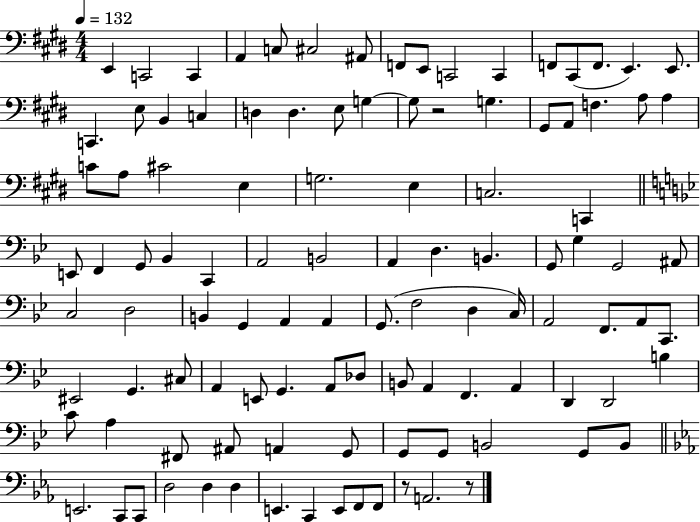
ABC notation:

X:1
T:
M:4/4
L:1/8
Q:1/4=132
K:E clef=bass
E,,2 =C,,4 =C,,2 | A,,2 =C, ^C,4 ^A,, | =F,, E,, =C,,4 =C,,2 | =F,, (C,, =F,,3/2 E,,3) E,,3/2 |
=C,,3 E, B,,2 =C,2 | =D,2 =D,3 E, =G,2- | =G, z4 =G,3 | G,, A,, =F,3 A, A,2 |
=C A, ^C4 E,2 | =G,6 E,2 | =C,6 =C,,2 ||
K:Gm clef=bass
=E,, F,,2 G,, B,,2 C,,2 | A,,4 =B,,4 | A,,2 D,3 =B,,3 | G,, G,2 G,,4 ^A,, |
C,4 D,4 | =B,,2 G,,2 A,,2 A,,2 | (G,,3/2 F,4 D,2 C,/2) | A,,4 F,,3/2 A,, C,,3/2 |
^E,,4 G,,3 ^C, | A,,2 =E,, G,,3 A,, _D, | =B,, A,,2 F,,3 A,,2 | D,,2 D,,4 =B,2 |
C A,2 ^F,, ^A,, =A,,2 G,, | G,, G,, =B,,4 G,, =B,, ||
K:Eb clef=bass
=E,,6 C,, C,, | D,4 D,2 D,2 | =E,,3 C,,2 =E,, F,, F,, | z =A,,6 z |]